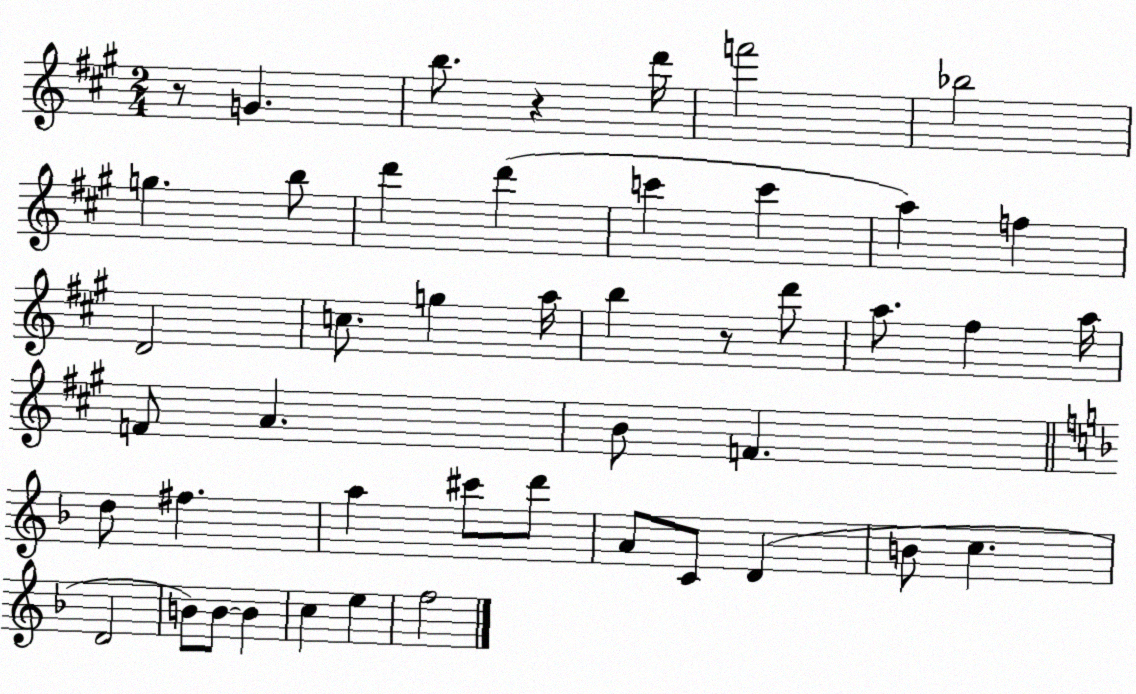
X:1
T:
M:2/4
L:1/8
K:A
z =G3 | b3/2 z2 d'/2 | =f'4 | _b4 |
=g3 b | d'2 (d'2 | =c'2 =c'2 | a2) =f2 |
D4 | =c3/2 =g2 a/2 | b2 z d' | a3/2 f2 a/2 |
=F A3 | B =F3 ||
K:F
d ^f3 | a2 ^c' d' | A C (D2 | =B c3 |
D4 | =B) =B- =B2 | c2 e2 | f4 |]